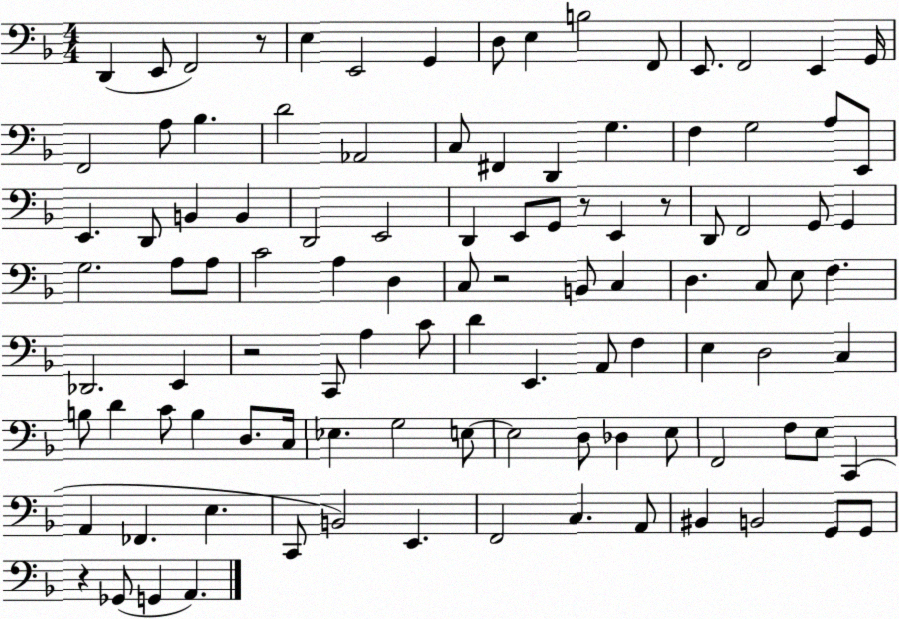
X:1
T:
M:4/4
L:1/8
K:F clef=bass
(D,,2 E,, F,,4) z | E,2 E,,4 G,,2 | D, E,2 =B,4 F,, | E,,3/2 F,,4 E,,2 G,,/2 |
F,,4 A, B,3 | D4 _A,,4 | C, ^F,,2 D,,2 G,3 | F,2 G,4 A, E,, |
E,,3 D,, =B,,2 =B,,2 | D,,4 E,,4 | D,,2 E,, G,, z E,,2 z | D,, F,,4 G,, G,,2 |
G,6 A, A, | C4 A,2 D,2 | C, z4 =B,, C,2 | D,3 C, E, F,3 |
_D,,6 E,,2 | z4 C,, A,2 C | D2 E,,3 A,, F,2 | E,2 D,4 C,2 |
=B, D2 C =B,2 D,3/2 C,/2 | _E,3 G,4 =E,- | E,4 D, _D,2 E, | F,,4 F, E, (C,,2 |
A,,2 _F,,3 E,3 | C,, =B,,4) E,,3 | F,,4 C,3 A,, | ^B,,2 =B,,4 G,, G,, |
z2 (_G,, =G,,2 A,,3) |]